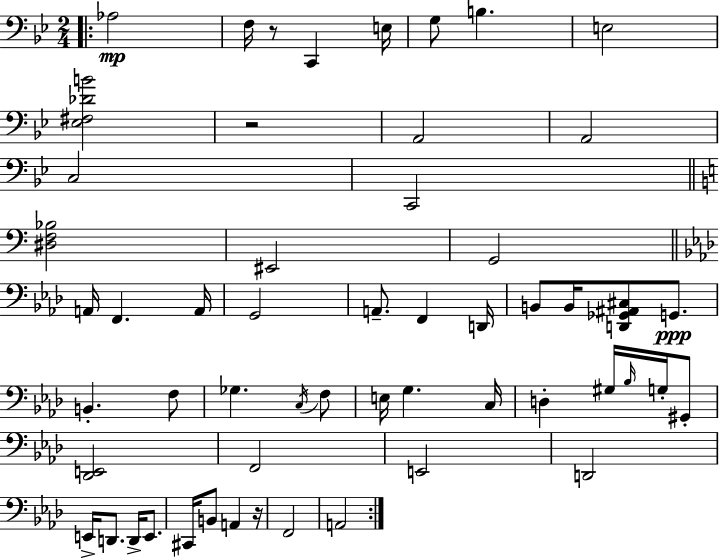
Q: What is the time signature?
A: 2/4